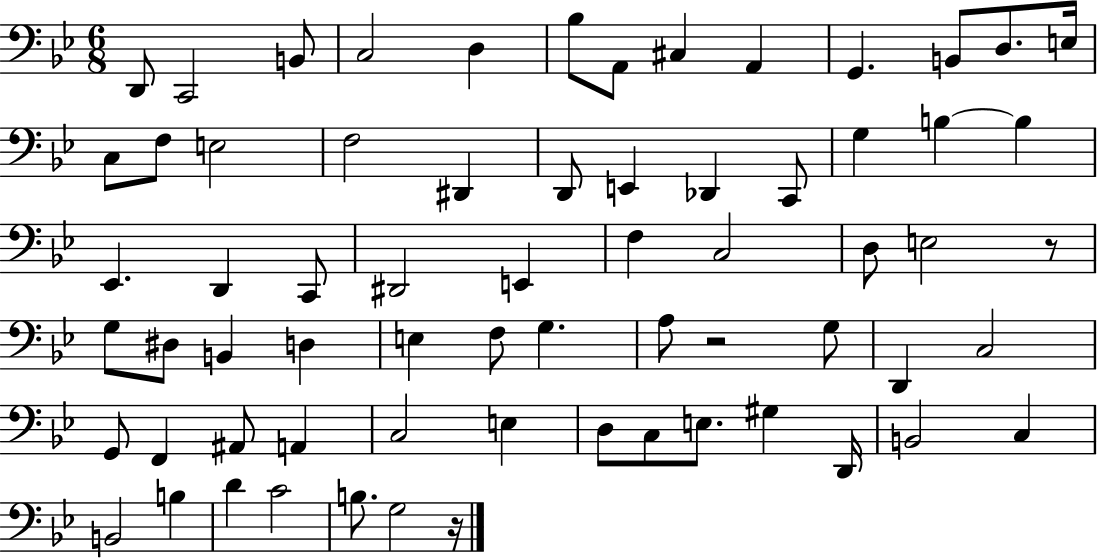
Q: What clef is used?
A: bass